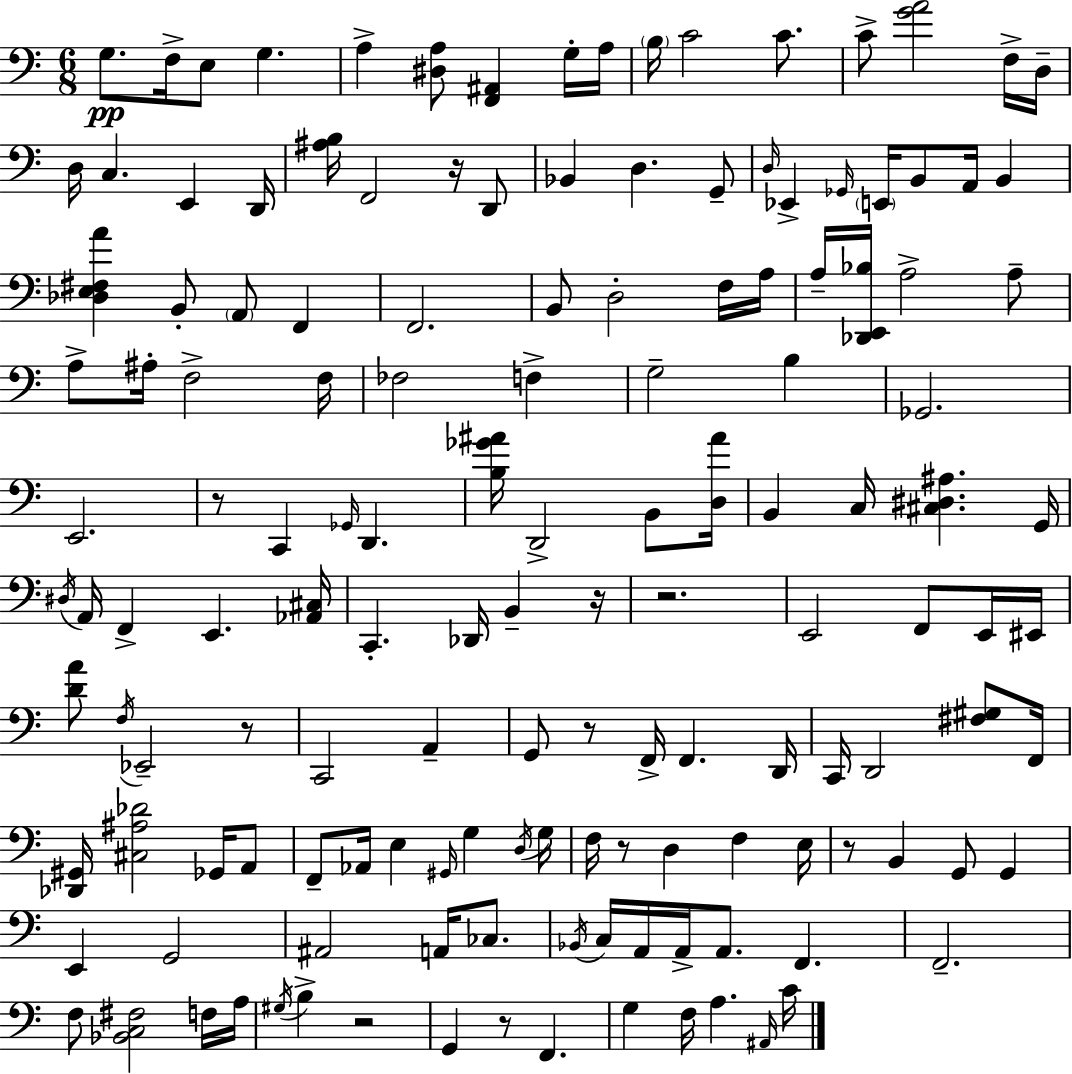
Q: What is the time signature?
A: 6/8